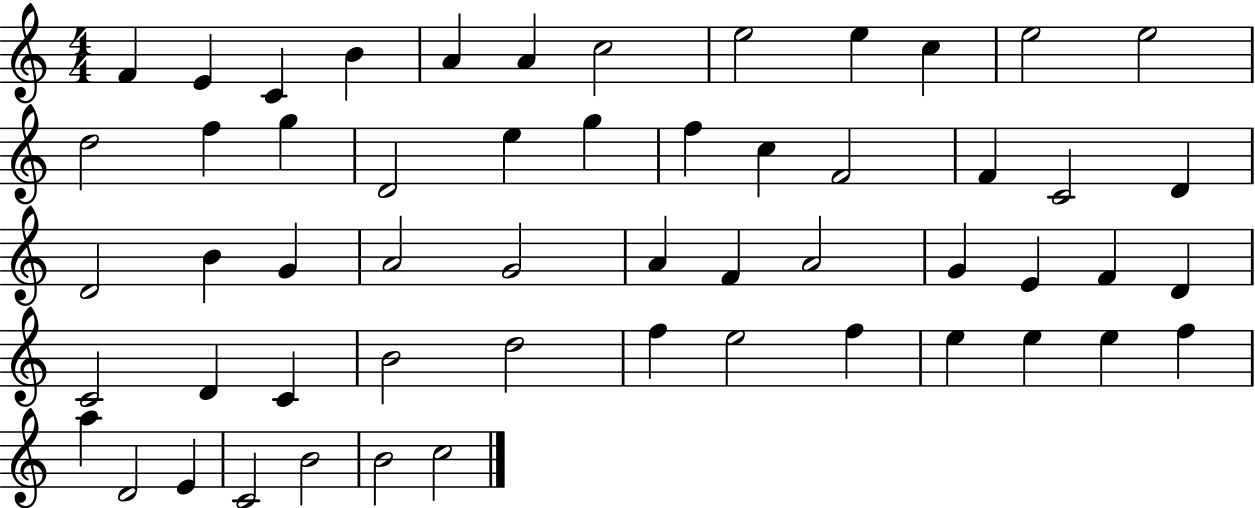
{
  \clef treble
  \numericTimeSignature
  \time 4/4
  \key c \major
  f'4 e'4 c'4 b'4 | a'4 a'4 c''2 | e''2 e''4 c''4 | e''2 e''2 | \break d''2 f''4 g''4 | d'2 e''4 g''4 | f''4 c''4 f'2 | f'4 c'2 d'4 | \break d'2 b'4 g'4 | a'2 g'2 | a'4 f'4 a'2 | g'4 e'4 f'4 d'4 | \break c'2 d'4 c'4 | b'2 d''2 | f''4 e''2 f''4 | e''4 e''4 e''4 f''4 | \break a''4 d'2 e'4 | c'2 b'2 | b'2 c''2 | \bar "|."
}